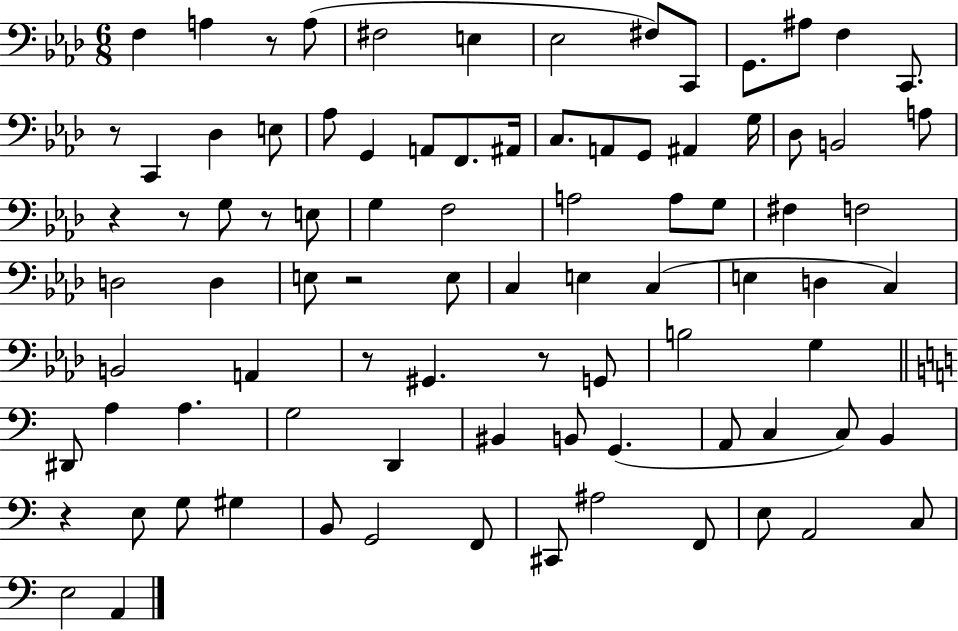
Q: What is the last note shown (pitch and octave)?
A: A2